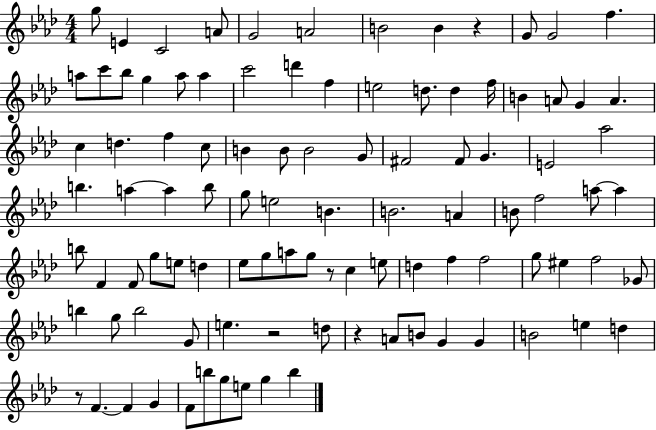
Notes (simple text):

G5/e E4/q C4/h A4/e G4/h A4/h B4/h B4/q R/q G4/e G4/h F5/q. A5/e C6/e Bb5/e G5/q A5/e A5/q C6/h D6/q F5/q E5/h D5/e. D5/q F5/s B4/q A4/e G4/q A4/q. C5/q D5/q. F5/q C5/e B4/q B4/e B4/h G4/e F#4/h F#4/e G4/q. E4/h Ab5/h B5/q. A5/q A5/q B5/e G5/e E5/h B4/q. B4/h. A4/q B4/e F5/h A5/e A5/q B5/e F4/q F4/e G5/e E5/e D5/q Eb5/e G5/e A5/e G5/e R/e C5/q E5/e D5/q F5/q F5/h G5/e E#5/q F5/h Gb4/e B5/q G5/e B5/h G4/e E5/q. R/h D5/e R/q A4/e B4/e G4/q G4/q B4/h E5/q D5/q R/e F4/q. F4/q G4/q F4/e B5/e G5/e E5/e G5/q B5/q